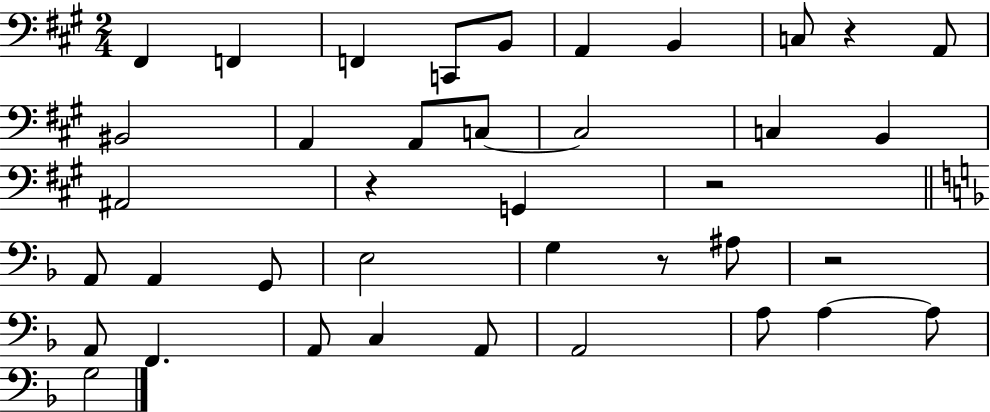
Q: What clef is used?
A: bass